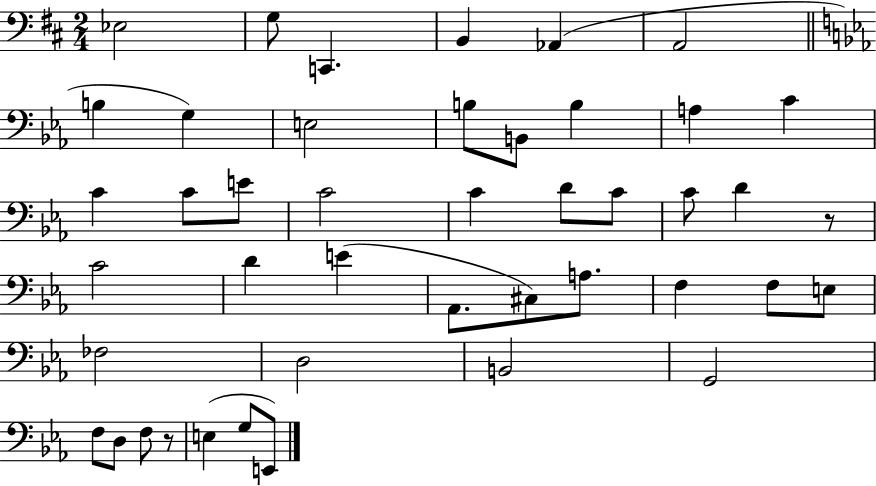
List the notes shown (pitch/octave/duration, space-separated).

Eb3/h G3/e C2/q. B2/q Ab2/q A2/h B3/q G3/q E3/h B3/e B2/e B3/q A3/q C4/q C4/q C4/e E4/e C4/h C4/q D4/e C4/e C4/e D4/q R/e C4/h D4/q E4/q Ab2/e. C#3/e A3/e. F3/q F3/e E3/e Fb3/h D3/h B2/h G2/h F3/e D3/e F3/e R/e E3/q G3/e E2/e